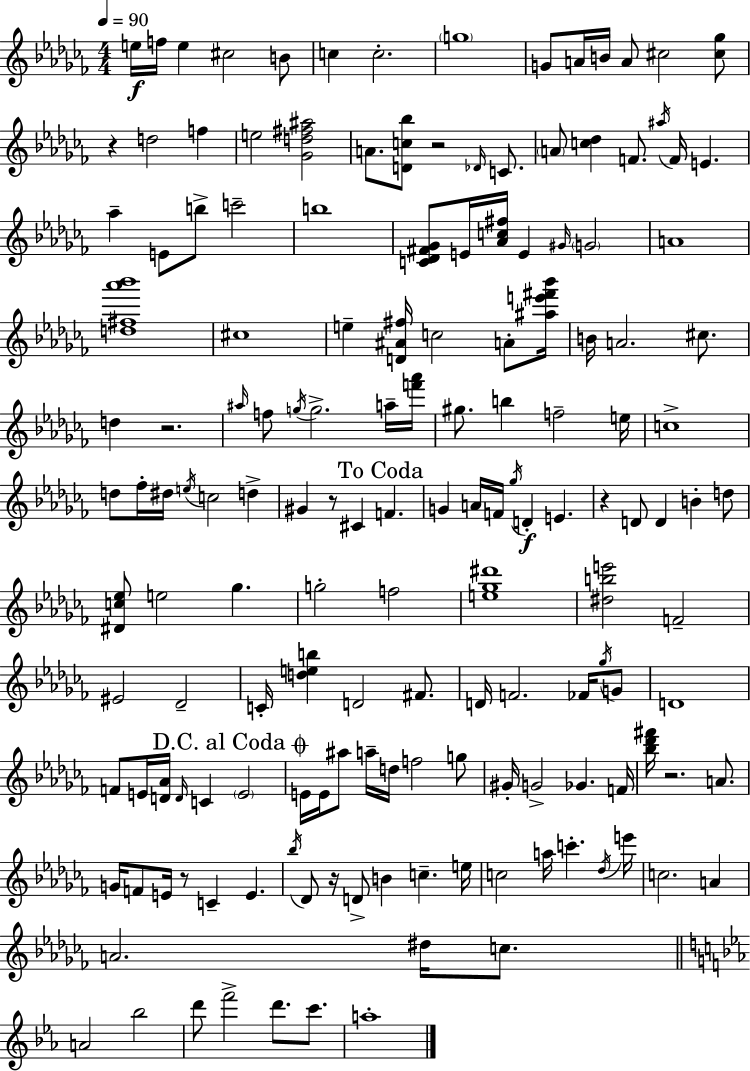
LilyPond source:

{
  \clef treble
  \numericTimeSignature
  \time 4/4
  \key aes \minor
  \tempo 4 = 90
  e''16\f f''16 e''4 cis''2 b'8 | c''4 c''2.-. | \parenthesize g''1 | g'8 a'16 b'16 a'8 cis''2 <cis'' ges''>8 | \break r4 d''2 f''4 | e''2 <ges' d'' fis'' ais''>2 | a'8. <d' c'' bes''>8 r2 \grace { des'16 } c'8. | \parenthesize a'8 <c'' des''>4 f'8. \acciaccatura { ais''16 } f'16 e'4. | \break aes''4-- e'8 b''8-> c'''2-- | b''1 | <c' des' fis' ges'>8 e'16 <aes' c'' fis''>16 e'4 \grace { gis'16 } \parenthesize g'2 | a'1 | \break <d'' fis'' aes''' bes'''>1 | cis''1 | e''4-- <d' ais' fis''>16 c''2 a'8-. <ais'' e''' fis''' bes'''>16 | b'16 a'2. cis''8. | \break d''4 r2. | \grace { ais''16 } f''8 \acciaccatura { g''16 } g''2.-> a''16-- <f''' aes'''>16 | gis''8. b''4 f''2-- e''16 | c''1-> | \break d''8 fes''16-. dis''16 \acciaccatura { e''16 } c''2 d''4-> | gis'4 r8 cis'4 f'4. | \once \override Score.RehearsalMark.break-visibility = #begin-of-line-invisible \once \override Score.RehearsalMark.self-alignment-X = #RIGHT \mark "To Coda" g'4 a'16 f'16 \acciaccatura { ges''16 }\f d'4-. e'4. | r4 d'8 d'4 b'4-. d''8 | \break <dis' c'' ees''>8 e''2 ges''4. | g''2-. f''2 | <e'' ges'' dis'''>1 | <dis'' b'' e'''>2 f'2-- | \break eis'2 des'2-- | c'16-. <d'' e'' b''>4 d'2 fis'8. | d'16 f'2. fes'16 \acciaccatura { ges''16 } g'8 | d'1 | \break f'8 e'16 <d' aes'>16 \grace { d'16 } c'4 \parenthesize e'2 | \once \override Score.RehearsalMark.break-visibility = #begin-of-line-invisible \once \override Score.RehearsalMark.self-alignment-X = #RIGHT \mark "D.C. al Coda" <>^\markup { \musicglyph "scripts.coda" } e'16 e'16 ais''8 a''16-- d''16 f''2 g''8 | gis'16-. g'2-> ges'4. f'16 | <bes'' des''' fis'''>16 r2. a'8. | \break g'16 f'8 e'16 r8 c'4-- e'4. | \acciaccatura { bes''16 } des'8 r16 d'8-> b'4 c''4.-- e''16 | c''2 a''16 c'''4.-. \acciaccatura { des''16 } e'''16 | c''2. a'4 | \break a'2. dis''16 c''8. | \bar "||" \break \key ees \major a'2 bes''2 | d'''8 f'''2-> d'''8. c'''8. | a''1-. | \bar "|."
}